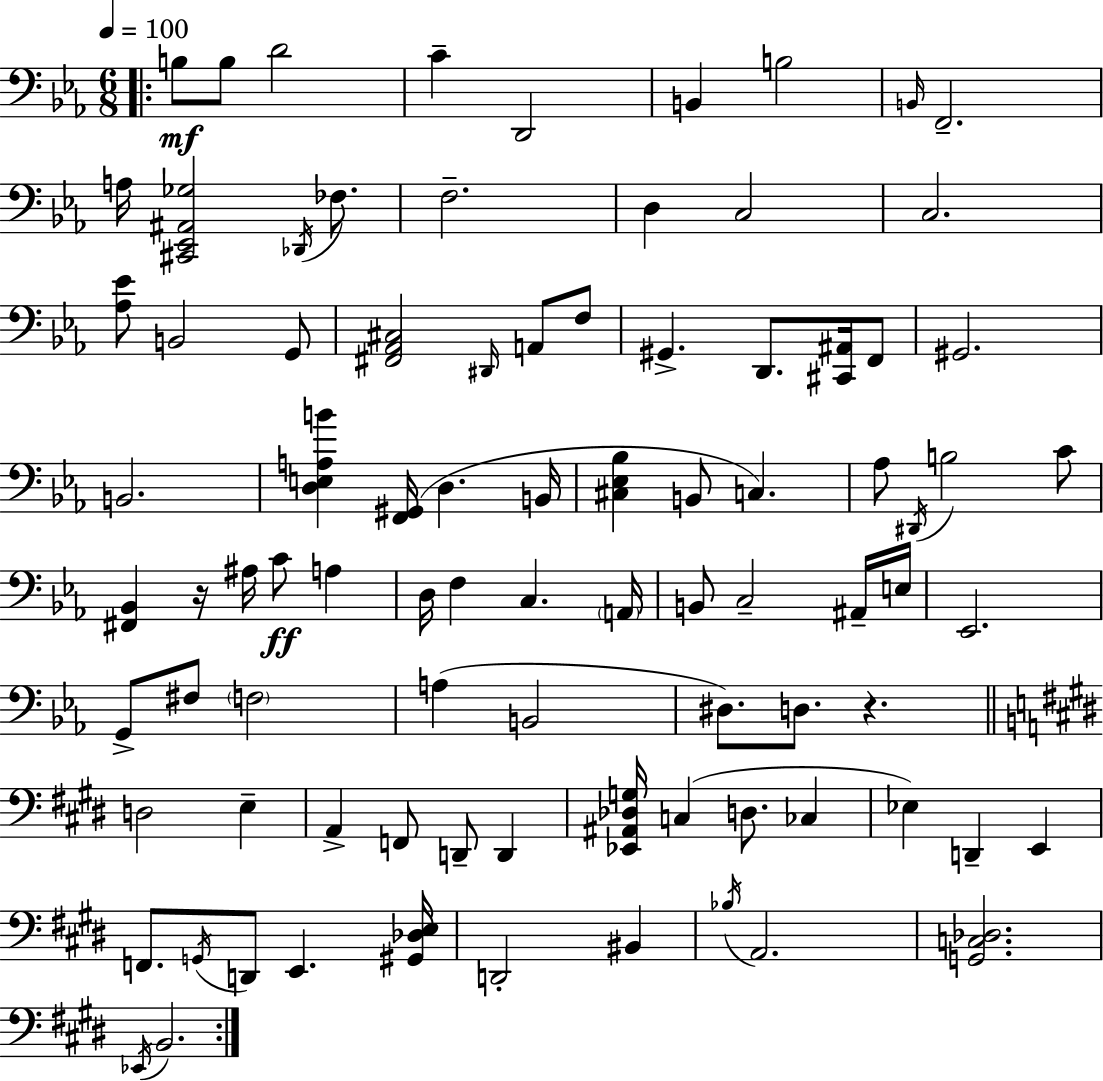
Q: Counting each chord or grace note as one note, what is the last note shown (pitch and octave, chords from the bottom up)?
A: B2